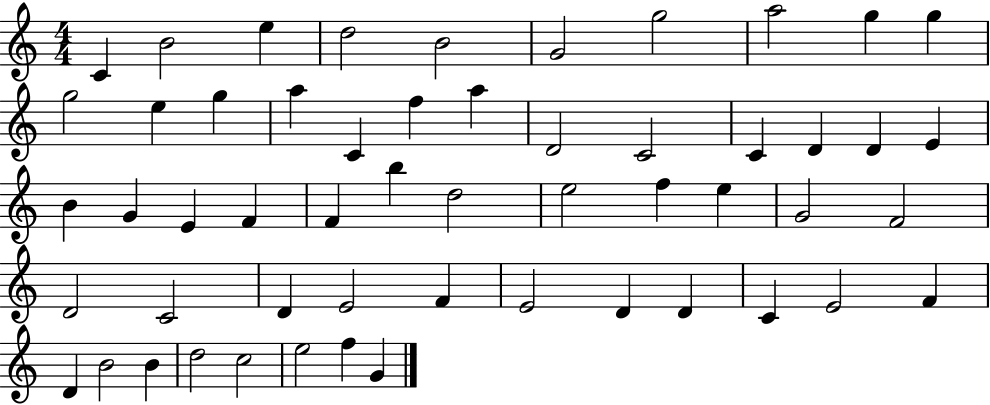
X:1
T:
M:4/4
L:1/8
K:C
C2 B4 e2 | d4 B4 | G4 g4 | a4 g2 g2 |
g4 e2 g2 | a2 C2 f2 a2 | D4 C4 | C2 D2 D2 E2 |
B2 G2 E2 F2 | F2 b2 d4 | e4 f2 e2 | G4 F4 |
D4 C4 | D2 E4 F2 | E4 D2 D2 | C2 E4 F2 |
D2 B4 B2 | d4 c4 | e4 f2 G2 |]